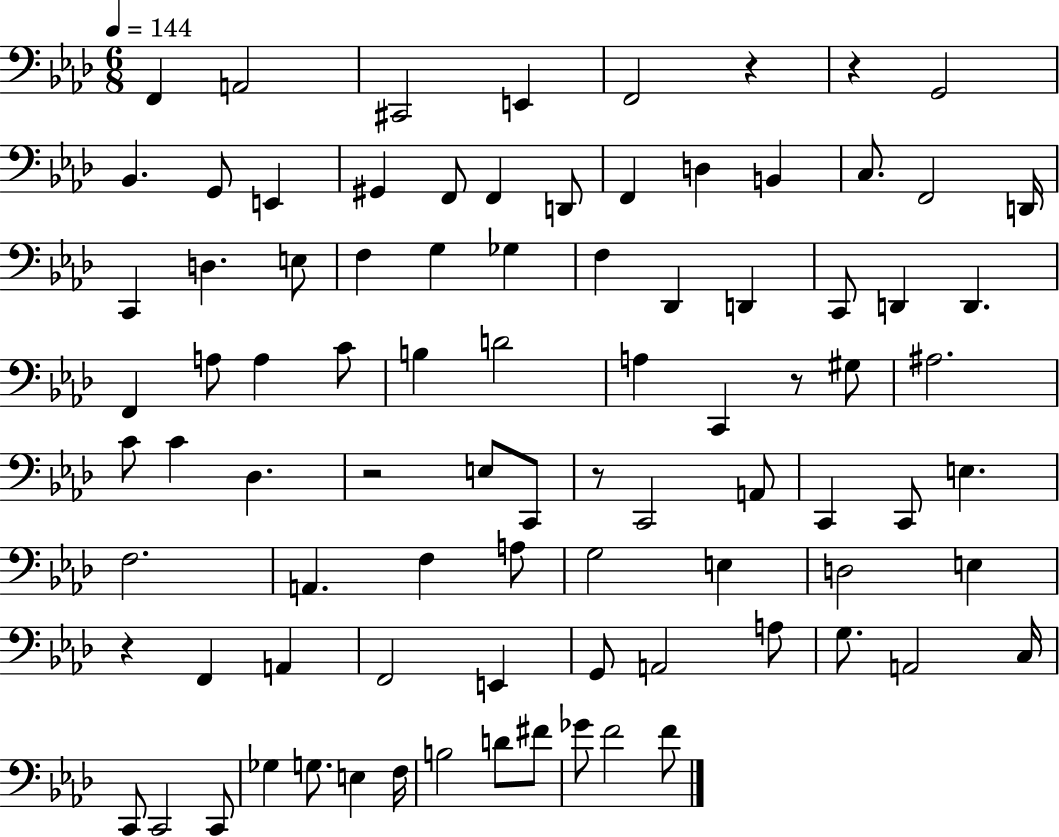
F2/q A2/h C#2/h E2/q F2/h R/q R/q G2/h Bb2/q. G2/e E2/q G#2/q F2/e F2/q D2/e F2/q D3/q B2/q C3/e. F2/h D2/s C2/q D3/q. E3/e F3/q G3/q Gb3/q F3/q Db2/q D2/q C2/e D2/q D2/q. F2/q A3/e A3/q C4/e B3/q D4/h A3/q C2/q R/e G#3/e A#3/h. C4/e C4/q Db3/q. R/h E3/e C2/e R/e C2/h A2/e C2/q C2/e E3/q. F3/h. A2/q. F3/q A3/e G3/h E3/q D3/h E3/q R/q F2/q A2/q F2/h E2/q G2/e A2/h A3/e G3/e. A2/h C3/s C2/e C2/h C2/e Gb3/q G3/e. E3/q F3/s B3/h D4/e F#4/e Gb4/e F4/h F4/e